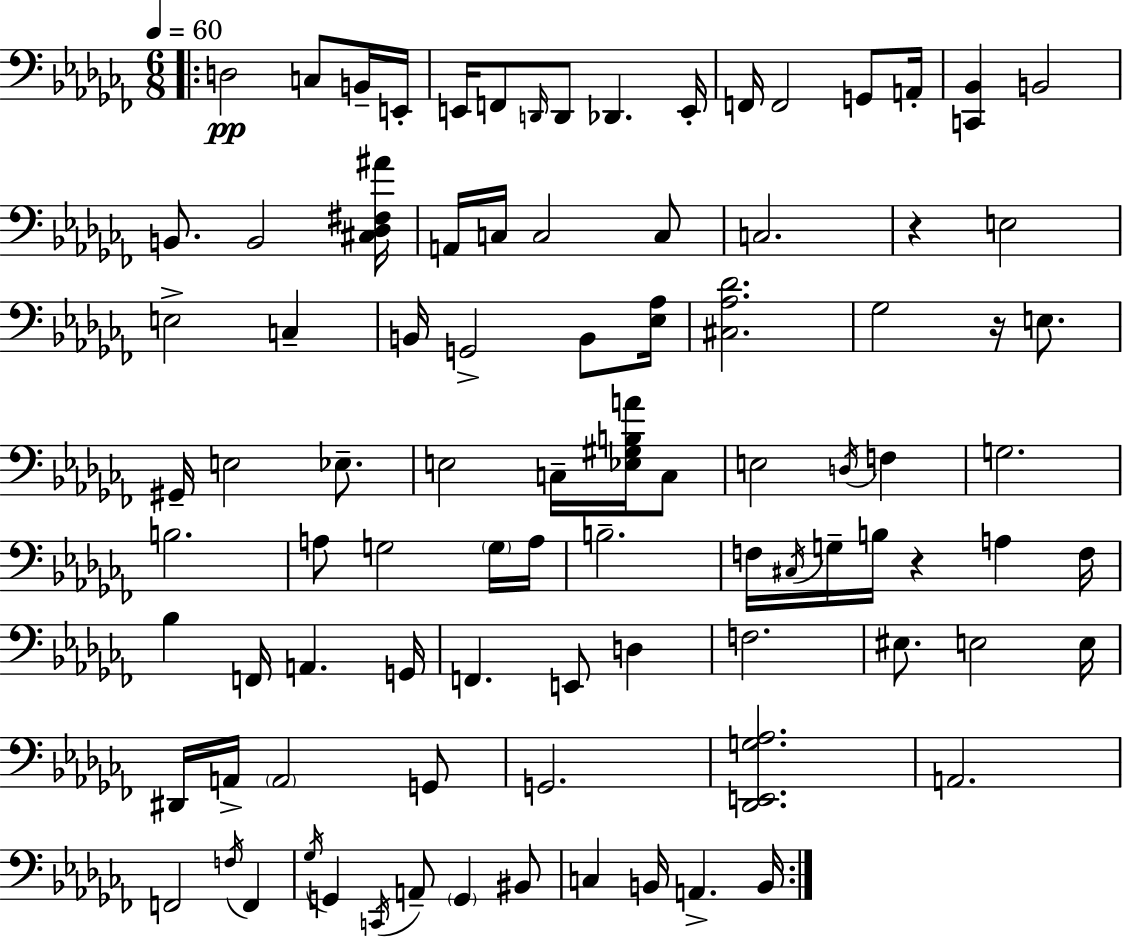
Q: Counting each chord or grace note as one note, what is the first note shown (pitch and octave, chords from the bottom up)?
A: D3